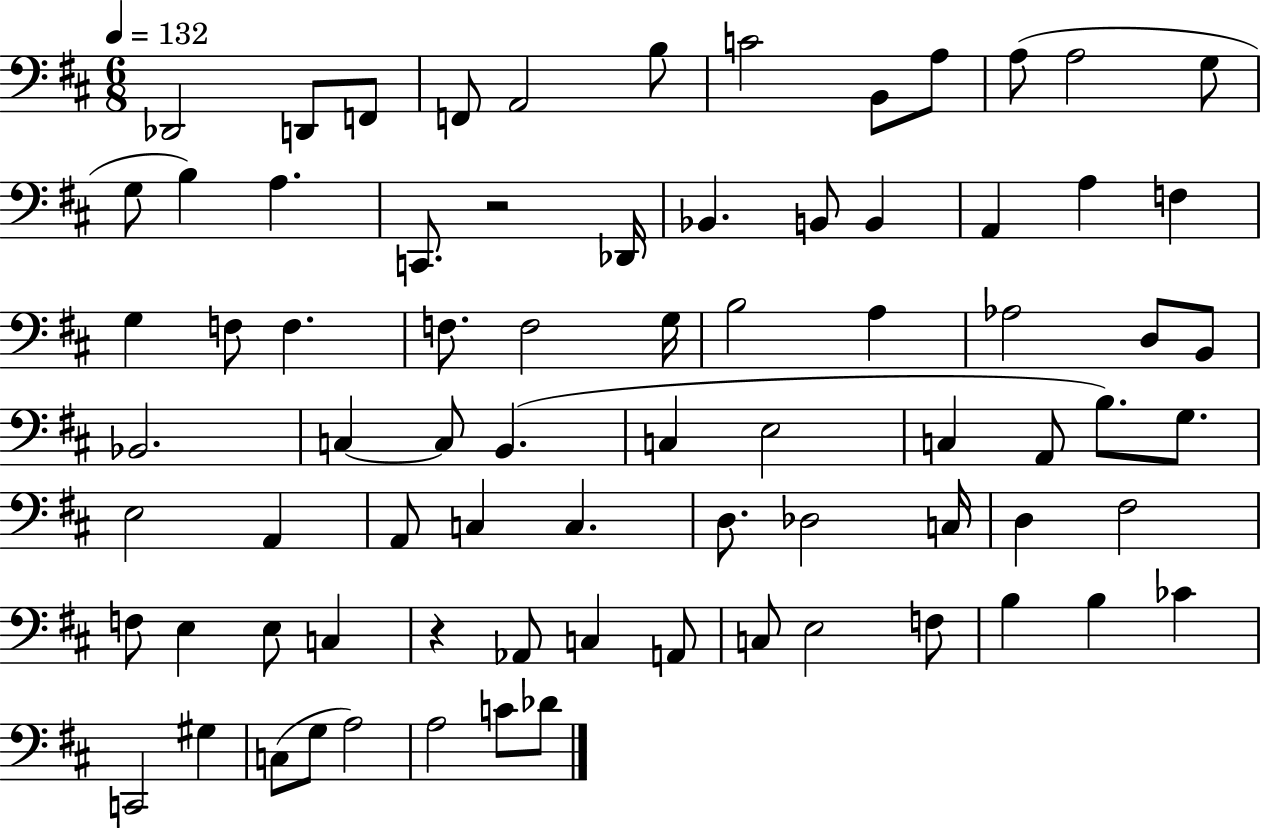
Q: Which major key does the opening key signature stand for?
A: D major